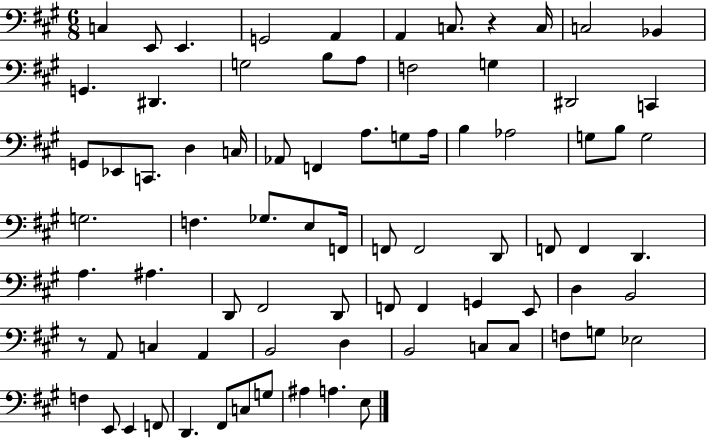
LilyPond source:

{
  \clef bass
  \numericTimeSignature
  \time 6/8
  \key a \major
  c4 e,8 e,4. | g,2 a,4 | a,4 c8. r4 c16 | c2 bes,4 | \break g,4. dis,4. | g2 b8 a8 | f2 g4 | dis,2 c,4 | \break g,8 ees,8 c,8. d4 c16 | aes,8 f,4 a8. g8 a16 | b4 aes2 | g8 b8 g2 | \break g2. | f4. ges8. e8 f,16 | f,8 f,2 d,8 | f,8 f,4 d,4. | \break a4. ais4. | d,8 fis,2 d,8 | f,8 f,4 g,4 e,8 | d4 b,2 | \break r8 a,8 c4 a,4 | b,2 d4 | b,2 c8 c8 | f8 g8 ees2 | \break f4 e,8 e,4 f,8 | d,4. fis,8 c8 g8 | ais4 a4. e8 | \bar "|."
}